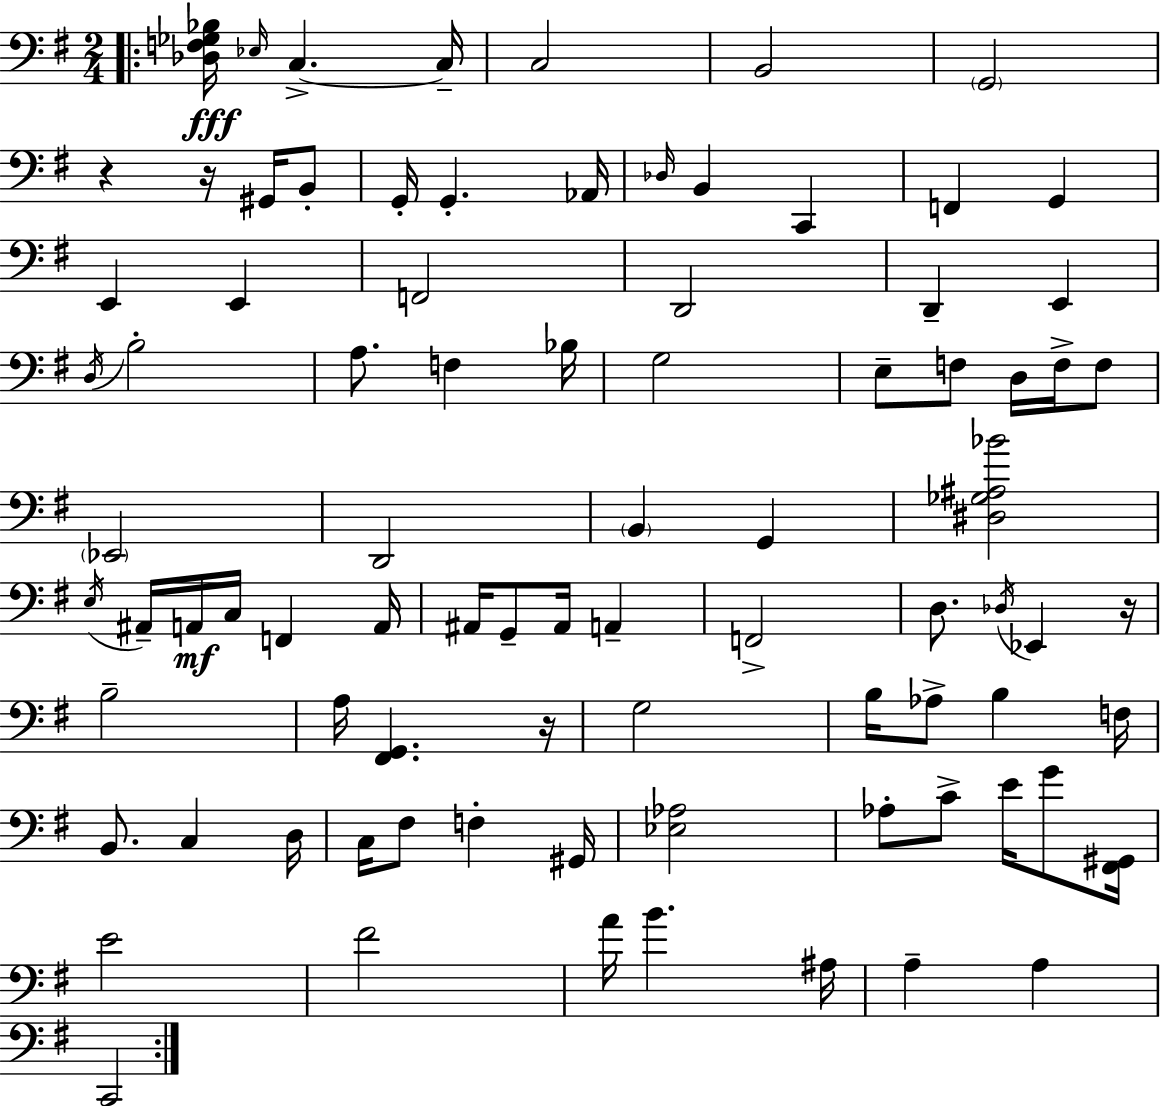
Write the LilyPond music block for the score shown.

{
  \clef bass
  \numericTimeSignature
  \time 2/4
  \key e \minor
  \repeat volta 2 { \bar ".|:" <des f ges bes>16\fff \grace { ees16 } c4.->~ c16-- | c2 | b,2 | \parenthesize g,2 | \break r4 r16 gis,16 b,8-. | g,16-. g,4.-. aes,16 | \grace { des16 } b,4 c,4 | f,4 g,4 | \break e,4 e,4 | f,2 | d,2 | d,4-- e,4 | \break \acciaccatura { d16 } b2-. | a8. f4 bes16 | g2 | e8-- f8 d16 f16-> f8 | \break \parenthesize ees,2 | d,2 | \parenthesize b,4 g,4 | <dis ges ais bes'>2 | \break \acciaccatura { e16 } ais,16-- a,16\mf c16 f,4 a,16 | ais,16 g,8-- ais,16 a,4-- | f,2-> | d8. \acciaccatura { des16 } ees,4 r16 | \break b2-- | a16 <fis, g,>4. r16 | g2 | b16 aes8-> b4 f16 | \break b,8. c4 d16 | c16 fis8 f4-. gis,16 | <ees aes>2 | aes8-. c'8-> e'16 g'8 <fis, gis,>16 | \break e'2 | fis'2 | a'16 b'4. ais16 | a4-- a4 | \break c,2 | }
}